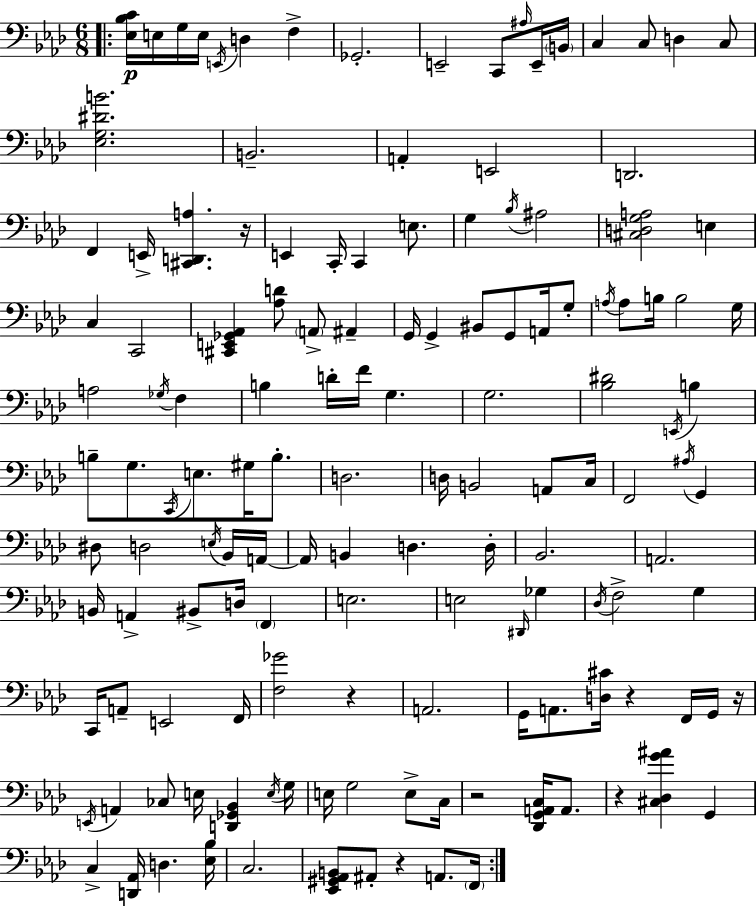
{
  \clef bass
  \numericTimeSignature
  \time 6/8
  \key f \minor
  \repeat volta 2 { \bar ".|:" <ees bes c'>16\p e16 g16 e16 \acciaccatura { e,16 } d4 f4-> | ges,2.-. | e,2-- c,8 \grace { ais16 } e,16-- \parenthesize b,16 | c4 c8 d4 c8 | \break <ees g dis' b'>2. | b,2.-- | a,4-. e,2 | d,2. | \break f,4 e,16-> <cis, d, a>4. r16 | e,4 c,16-. c,4 e8. | g4 \acciaccatura { bes16 } ais2 | <cis d g a>2 e4 | \break c4 c,2 | <cis, e, ges, aes,>4 <aes d'>8 \parenthesize a,8-> ais,4-- | g,16 g,4-> bis,8 g,8 a,16 g8-. | \acciaccatura { a16 } a8 b16 b2 g16 | \break a2 \acciaccatura { ges16 } f4 | b4 d'16-. f'16 g4. | g2. | <bes dis'>2 \acciaccatura { e,16 } b4 | \break b8-- g8. \acciaccatura { c,16 } e8. gis16 b8.-. | d2. | d16 b,2 a,8 c16 | f,2 \acciaccatura { ais16 } g,4 | \break dis8 d2 \acciaccatura { e16 } bes,16 a,16~ | a,16 b,4 d4. d16-. | bes,2. | a,2. | \break b,16 a,4-> bis,8-> d16 \parenthesize f,4 | e2. | e2 \grace { dis,16 } ges4 | \acciaccatura { des16 } f2-> g4 | \break c,16 a,8-- e,2 f,16 | <f ges'>2 r4 | a,2. | g,16 a,8. <d cis'>16 r4 f,16 g,16 r16 | \break \acciaccatura { e,16 } a,4 ces8 e16 <d, ges, bes,>4 \acciaccatura { e16 } g16 | e16 g2 e8-> c16 | r2 <des, g, a, c>16 a,8. | r4 <cis des g' ais'>4 g,4 | \break c4-> <d, aes,>16 d4. <ees bes>16 | c2. | <ees, gis, aes, b,>8 ais,8-. r4 a,8. \parenthesize f,16 | }
}